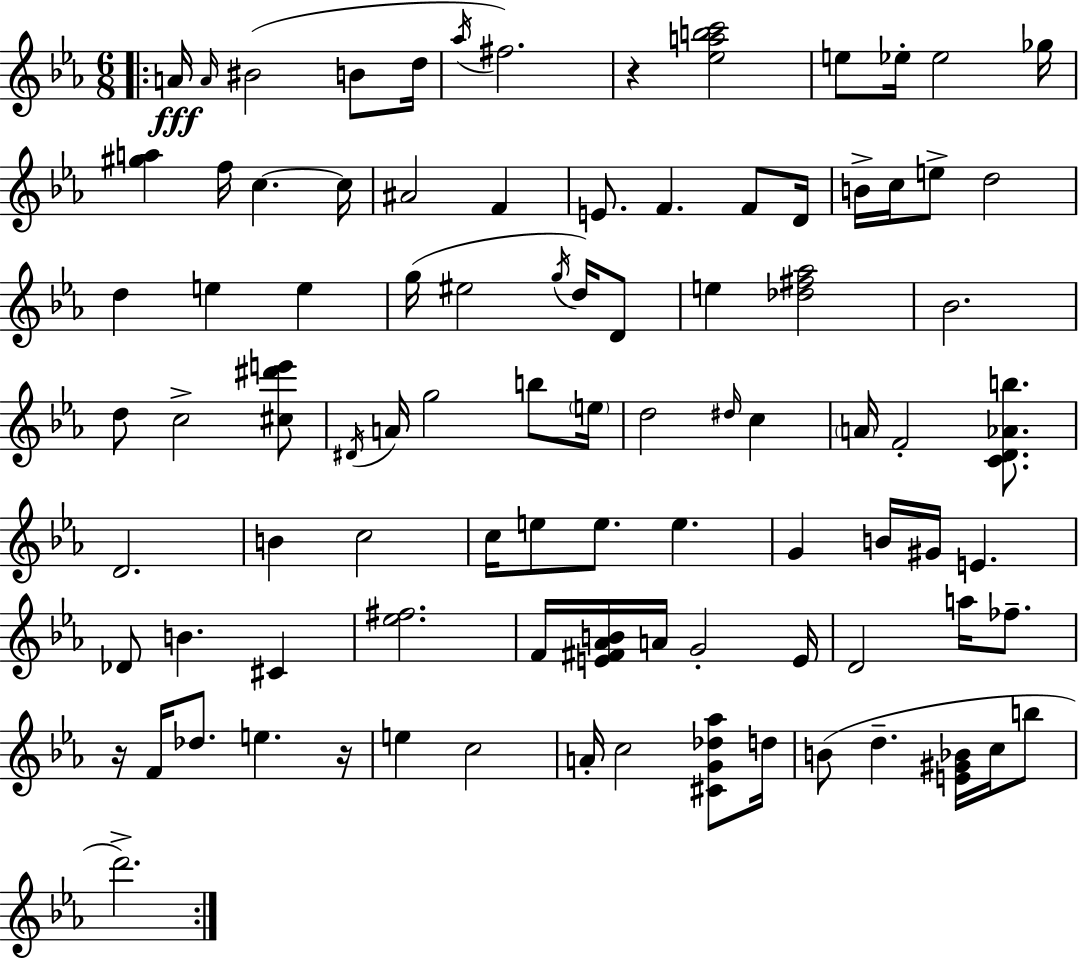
A4/s {A4/s} B#4/h B4/e D5/s {Ab5/s} F#5/h. R/q [Eb5,A5,B5,C6]/h E5/e Eb5/s Eb5/h Gb5/s [G#5,A5]/q F5/s C5/q. C5/s A#4/h F4/q E4/e. F4/q. F4/e D4/s B4/s C5/s E5/e D5/h D5/q E5/q E5/q G5/s E#5/h {G5/s} D5/s D4/e E5/q [Db5,F#5,Ab5]/h Bb4/h. D5/e C5/h [C#5,D#6,E6]/e {D#4/s} A4/s G5/h B5/e E5/s D5/h {D#5/s} C5/q A4/s F4/h [C4,D4,Ab4,B5]/e. D4/h. B4/q C5/h C5/s E5/e E5/e. E5/q. G4/q B4/s G#4/s E4/q. Db4/e B4/q. C#4/q [Eb5,F#5]/h. F4/s [E4,F#4,Ab4,B4]/s A4/s G4/h E4/s D4/h A5/s Fb5/e. R/s F4/s Db5/e. E5/q. R/s E5/q C5/h A4/s C5/h [C#4,G4,Db5,Ab5]/e D5/s B4/e D5/q. [E4,G#4,Bb4]/s C5/s B5/e D6/h.